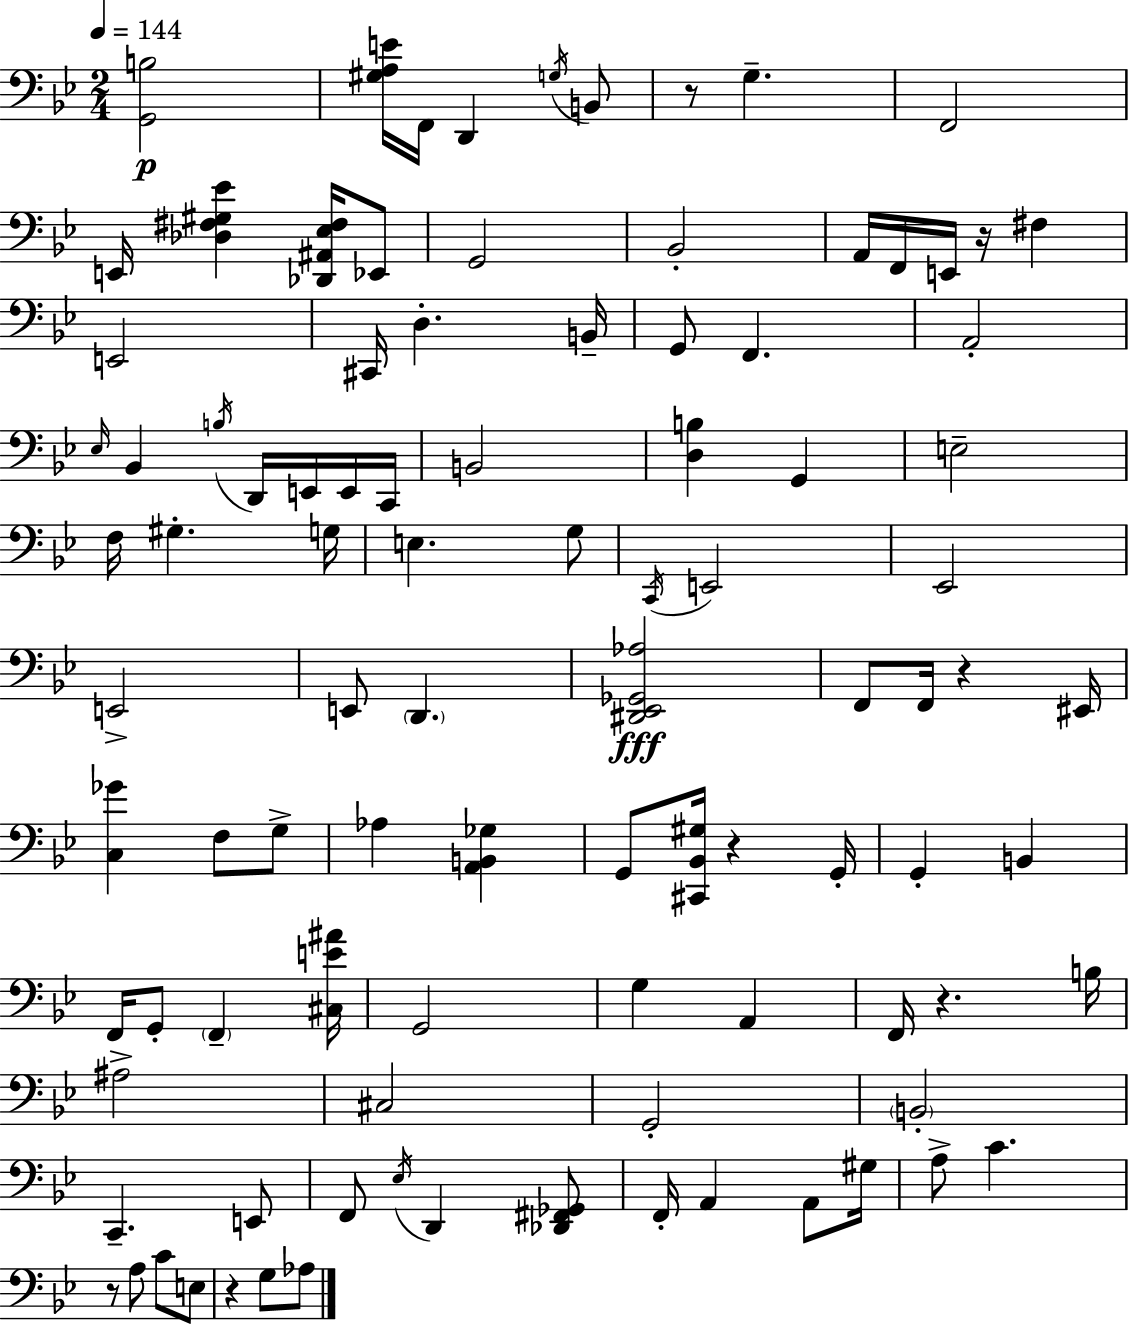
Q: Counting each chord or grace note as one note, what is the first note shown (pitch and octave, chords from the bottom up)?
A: [G2,B3]